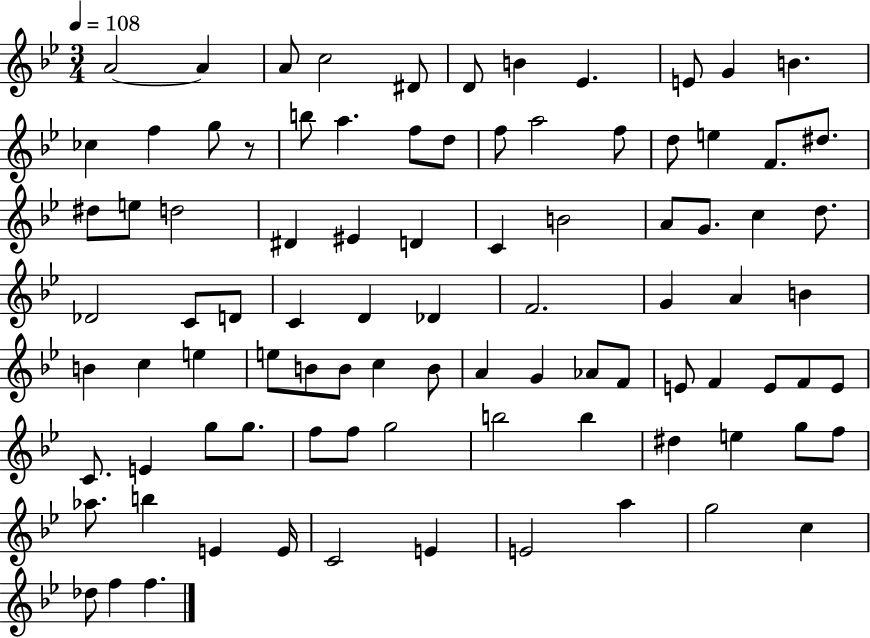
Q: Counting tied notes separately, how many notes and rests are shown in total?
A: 91